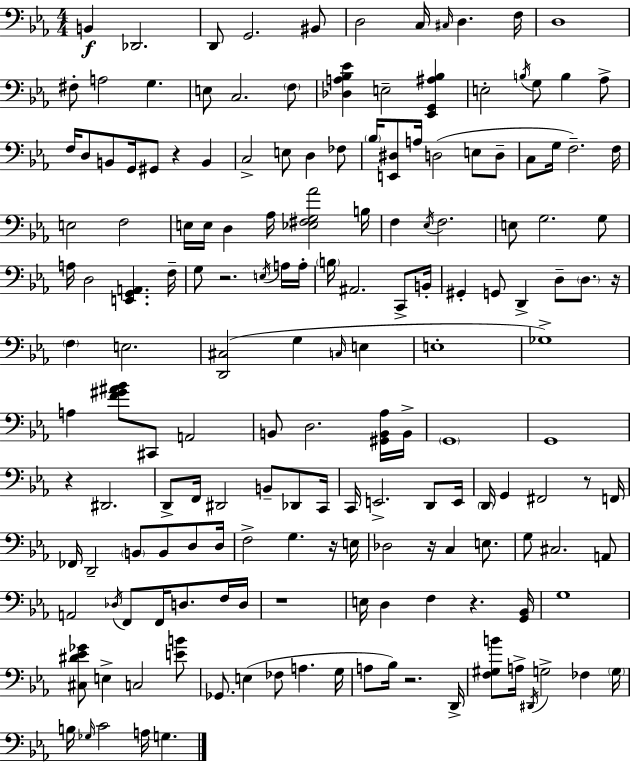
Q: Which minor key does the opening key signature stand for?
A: C minor